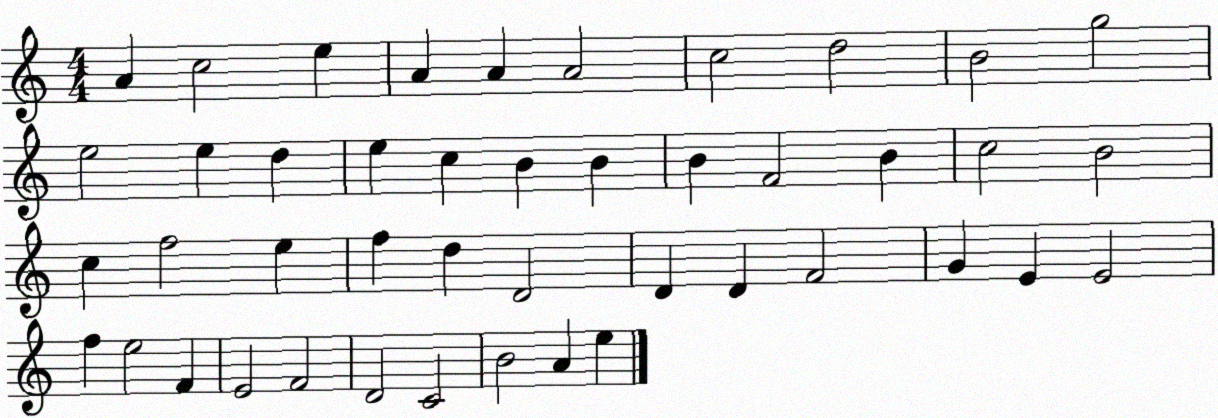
X:1
T:
M:4/4
L:1/8
K:C
A2 c4 e2 | A2 A2 A4 | c4 d4 | B4 g4 |
e4 e2 d2 | e2 c2 B2 B2 | B2 F4 B2 | c4 B4 |
c2 f4 e2 | f2 d2 D4 | D2 D2 F4 | G2 E2 E4 |
f2 e4 F2 | E4 F4 | D4 C4 | B4 A2 e2 |]